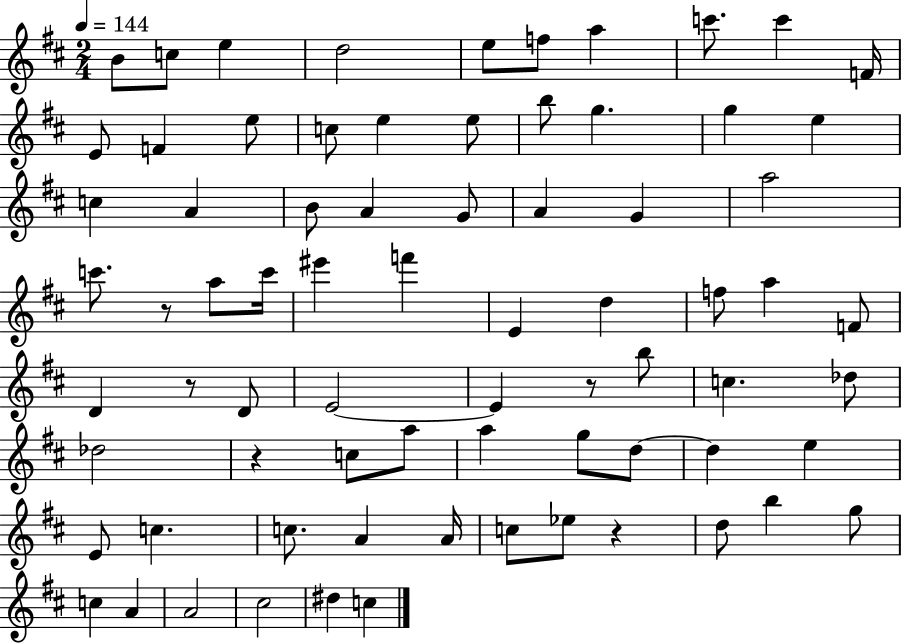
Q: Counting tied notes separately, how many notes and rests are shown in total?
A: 74